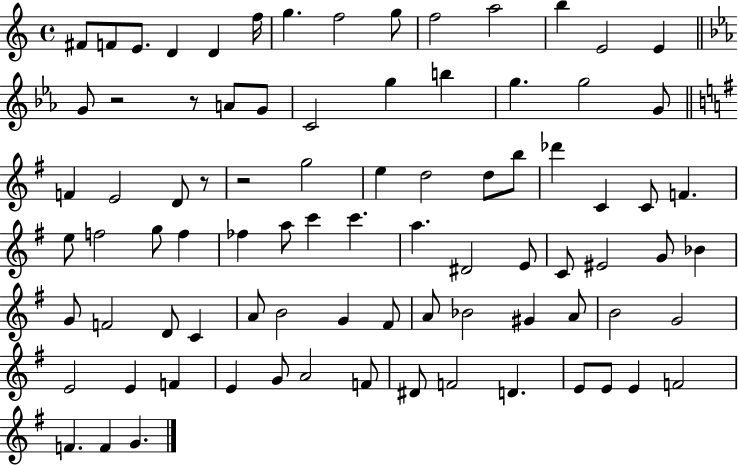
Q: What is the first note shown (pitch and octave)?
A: F#4